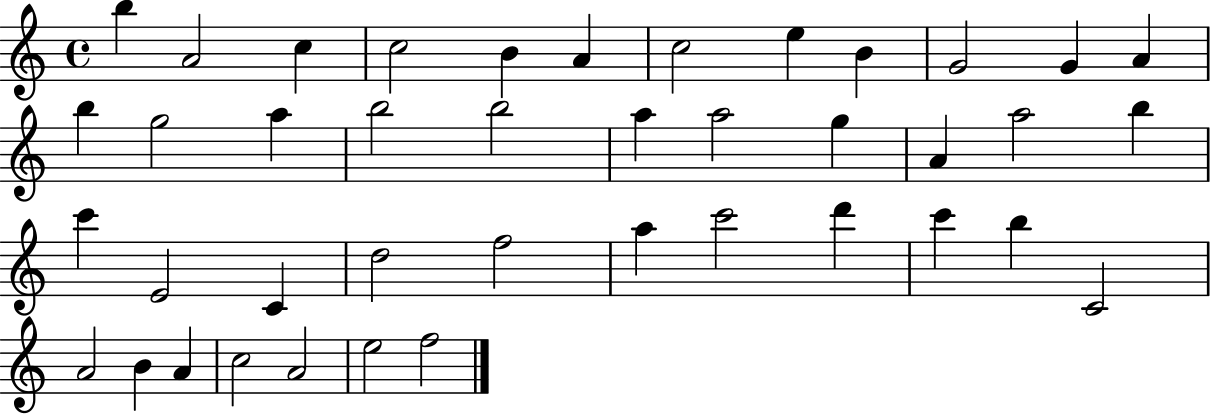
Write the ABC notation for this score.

X:1
T:
M:C
L:1/8
K:C
b2 A4 c2 | c4 B2 A2 | c4 e2 B2 | G4 G2 A2 |
b2 g4 a2 | b4 b4 | a2 a4 g2 | A2 a4 b2 |
c'2 E4 C2 | d4 f4 | a2 c'4 d'2 | c'2 b2 C4 |
A4 B2 A2 | c4 A4 | e4 f4 |]